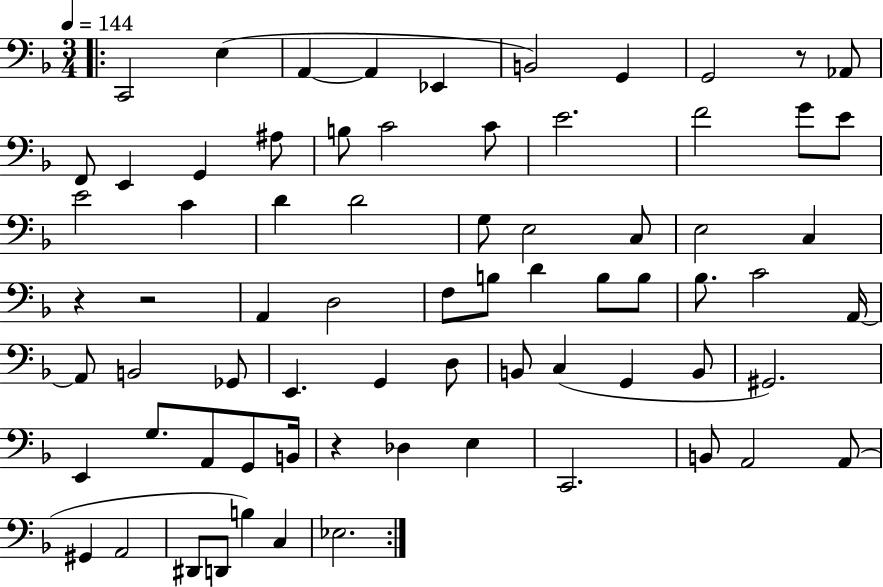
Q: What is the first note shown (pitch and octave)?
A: C2